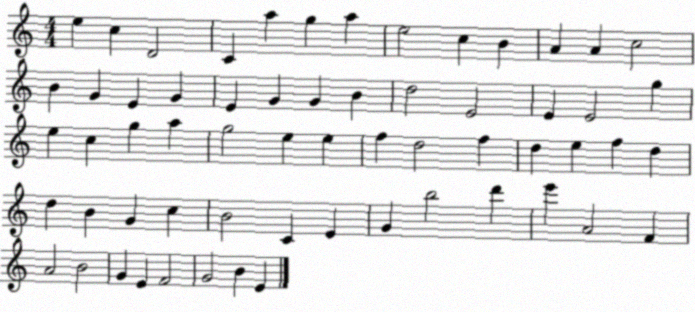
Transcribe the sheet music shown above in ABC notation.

X:1
T:
M:4/4
L:1/8
K:C
e2 c2 D4 | C2 a2 g2 a2 | e4 c2 B2 | A2 A2 c4 |
B2 G2 E2 G2 | E2 G2 G2 B2 | d4 E4 | E2 E4 g2 |
e2 c2 g2 a2 | g4 e2 e2 | f2 d4 f2 | d2 e2 f2 d2 |
d2 B2 G2 c2 | B4 C2 E2 | G2 b4 d'2 | e'2 A4 F2 |
A4 B4 | G2 E2 F4 | G4 B2 E2 |]